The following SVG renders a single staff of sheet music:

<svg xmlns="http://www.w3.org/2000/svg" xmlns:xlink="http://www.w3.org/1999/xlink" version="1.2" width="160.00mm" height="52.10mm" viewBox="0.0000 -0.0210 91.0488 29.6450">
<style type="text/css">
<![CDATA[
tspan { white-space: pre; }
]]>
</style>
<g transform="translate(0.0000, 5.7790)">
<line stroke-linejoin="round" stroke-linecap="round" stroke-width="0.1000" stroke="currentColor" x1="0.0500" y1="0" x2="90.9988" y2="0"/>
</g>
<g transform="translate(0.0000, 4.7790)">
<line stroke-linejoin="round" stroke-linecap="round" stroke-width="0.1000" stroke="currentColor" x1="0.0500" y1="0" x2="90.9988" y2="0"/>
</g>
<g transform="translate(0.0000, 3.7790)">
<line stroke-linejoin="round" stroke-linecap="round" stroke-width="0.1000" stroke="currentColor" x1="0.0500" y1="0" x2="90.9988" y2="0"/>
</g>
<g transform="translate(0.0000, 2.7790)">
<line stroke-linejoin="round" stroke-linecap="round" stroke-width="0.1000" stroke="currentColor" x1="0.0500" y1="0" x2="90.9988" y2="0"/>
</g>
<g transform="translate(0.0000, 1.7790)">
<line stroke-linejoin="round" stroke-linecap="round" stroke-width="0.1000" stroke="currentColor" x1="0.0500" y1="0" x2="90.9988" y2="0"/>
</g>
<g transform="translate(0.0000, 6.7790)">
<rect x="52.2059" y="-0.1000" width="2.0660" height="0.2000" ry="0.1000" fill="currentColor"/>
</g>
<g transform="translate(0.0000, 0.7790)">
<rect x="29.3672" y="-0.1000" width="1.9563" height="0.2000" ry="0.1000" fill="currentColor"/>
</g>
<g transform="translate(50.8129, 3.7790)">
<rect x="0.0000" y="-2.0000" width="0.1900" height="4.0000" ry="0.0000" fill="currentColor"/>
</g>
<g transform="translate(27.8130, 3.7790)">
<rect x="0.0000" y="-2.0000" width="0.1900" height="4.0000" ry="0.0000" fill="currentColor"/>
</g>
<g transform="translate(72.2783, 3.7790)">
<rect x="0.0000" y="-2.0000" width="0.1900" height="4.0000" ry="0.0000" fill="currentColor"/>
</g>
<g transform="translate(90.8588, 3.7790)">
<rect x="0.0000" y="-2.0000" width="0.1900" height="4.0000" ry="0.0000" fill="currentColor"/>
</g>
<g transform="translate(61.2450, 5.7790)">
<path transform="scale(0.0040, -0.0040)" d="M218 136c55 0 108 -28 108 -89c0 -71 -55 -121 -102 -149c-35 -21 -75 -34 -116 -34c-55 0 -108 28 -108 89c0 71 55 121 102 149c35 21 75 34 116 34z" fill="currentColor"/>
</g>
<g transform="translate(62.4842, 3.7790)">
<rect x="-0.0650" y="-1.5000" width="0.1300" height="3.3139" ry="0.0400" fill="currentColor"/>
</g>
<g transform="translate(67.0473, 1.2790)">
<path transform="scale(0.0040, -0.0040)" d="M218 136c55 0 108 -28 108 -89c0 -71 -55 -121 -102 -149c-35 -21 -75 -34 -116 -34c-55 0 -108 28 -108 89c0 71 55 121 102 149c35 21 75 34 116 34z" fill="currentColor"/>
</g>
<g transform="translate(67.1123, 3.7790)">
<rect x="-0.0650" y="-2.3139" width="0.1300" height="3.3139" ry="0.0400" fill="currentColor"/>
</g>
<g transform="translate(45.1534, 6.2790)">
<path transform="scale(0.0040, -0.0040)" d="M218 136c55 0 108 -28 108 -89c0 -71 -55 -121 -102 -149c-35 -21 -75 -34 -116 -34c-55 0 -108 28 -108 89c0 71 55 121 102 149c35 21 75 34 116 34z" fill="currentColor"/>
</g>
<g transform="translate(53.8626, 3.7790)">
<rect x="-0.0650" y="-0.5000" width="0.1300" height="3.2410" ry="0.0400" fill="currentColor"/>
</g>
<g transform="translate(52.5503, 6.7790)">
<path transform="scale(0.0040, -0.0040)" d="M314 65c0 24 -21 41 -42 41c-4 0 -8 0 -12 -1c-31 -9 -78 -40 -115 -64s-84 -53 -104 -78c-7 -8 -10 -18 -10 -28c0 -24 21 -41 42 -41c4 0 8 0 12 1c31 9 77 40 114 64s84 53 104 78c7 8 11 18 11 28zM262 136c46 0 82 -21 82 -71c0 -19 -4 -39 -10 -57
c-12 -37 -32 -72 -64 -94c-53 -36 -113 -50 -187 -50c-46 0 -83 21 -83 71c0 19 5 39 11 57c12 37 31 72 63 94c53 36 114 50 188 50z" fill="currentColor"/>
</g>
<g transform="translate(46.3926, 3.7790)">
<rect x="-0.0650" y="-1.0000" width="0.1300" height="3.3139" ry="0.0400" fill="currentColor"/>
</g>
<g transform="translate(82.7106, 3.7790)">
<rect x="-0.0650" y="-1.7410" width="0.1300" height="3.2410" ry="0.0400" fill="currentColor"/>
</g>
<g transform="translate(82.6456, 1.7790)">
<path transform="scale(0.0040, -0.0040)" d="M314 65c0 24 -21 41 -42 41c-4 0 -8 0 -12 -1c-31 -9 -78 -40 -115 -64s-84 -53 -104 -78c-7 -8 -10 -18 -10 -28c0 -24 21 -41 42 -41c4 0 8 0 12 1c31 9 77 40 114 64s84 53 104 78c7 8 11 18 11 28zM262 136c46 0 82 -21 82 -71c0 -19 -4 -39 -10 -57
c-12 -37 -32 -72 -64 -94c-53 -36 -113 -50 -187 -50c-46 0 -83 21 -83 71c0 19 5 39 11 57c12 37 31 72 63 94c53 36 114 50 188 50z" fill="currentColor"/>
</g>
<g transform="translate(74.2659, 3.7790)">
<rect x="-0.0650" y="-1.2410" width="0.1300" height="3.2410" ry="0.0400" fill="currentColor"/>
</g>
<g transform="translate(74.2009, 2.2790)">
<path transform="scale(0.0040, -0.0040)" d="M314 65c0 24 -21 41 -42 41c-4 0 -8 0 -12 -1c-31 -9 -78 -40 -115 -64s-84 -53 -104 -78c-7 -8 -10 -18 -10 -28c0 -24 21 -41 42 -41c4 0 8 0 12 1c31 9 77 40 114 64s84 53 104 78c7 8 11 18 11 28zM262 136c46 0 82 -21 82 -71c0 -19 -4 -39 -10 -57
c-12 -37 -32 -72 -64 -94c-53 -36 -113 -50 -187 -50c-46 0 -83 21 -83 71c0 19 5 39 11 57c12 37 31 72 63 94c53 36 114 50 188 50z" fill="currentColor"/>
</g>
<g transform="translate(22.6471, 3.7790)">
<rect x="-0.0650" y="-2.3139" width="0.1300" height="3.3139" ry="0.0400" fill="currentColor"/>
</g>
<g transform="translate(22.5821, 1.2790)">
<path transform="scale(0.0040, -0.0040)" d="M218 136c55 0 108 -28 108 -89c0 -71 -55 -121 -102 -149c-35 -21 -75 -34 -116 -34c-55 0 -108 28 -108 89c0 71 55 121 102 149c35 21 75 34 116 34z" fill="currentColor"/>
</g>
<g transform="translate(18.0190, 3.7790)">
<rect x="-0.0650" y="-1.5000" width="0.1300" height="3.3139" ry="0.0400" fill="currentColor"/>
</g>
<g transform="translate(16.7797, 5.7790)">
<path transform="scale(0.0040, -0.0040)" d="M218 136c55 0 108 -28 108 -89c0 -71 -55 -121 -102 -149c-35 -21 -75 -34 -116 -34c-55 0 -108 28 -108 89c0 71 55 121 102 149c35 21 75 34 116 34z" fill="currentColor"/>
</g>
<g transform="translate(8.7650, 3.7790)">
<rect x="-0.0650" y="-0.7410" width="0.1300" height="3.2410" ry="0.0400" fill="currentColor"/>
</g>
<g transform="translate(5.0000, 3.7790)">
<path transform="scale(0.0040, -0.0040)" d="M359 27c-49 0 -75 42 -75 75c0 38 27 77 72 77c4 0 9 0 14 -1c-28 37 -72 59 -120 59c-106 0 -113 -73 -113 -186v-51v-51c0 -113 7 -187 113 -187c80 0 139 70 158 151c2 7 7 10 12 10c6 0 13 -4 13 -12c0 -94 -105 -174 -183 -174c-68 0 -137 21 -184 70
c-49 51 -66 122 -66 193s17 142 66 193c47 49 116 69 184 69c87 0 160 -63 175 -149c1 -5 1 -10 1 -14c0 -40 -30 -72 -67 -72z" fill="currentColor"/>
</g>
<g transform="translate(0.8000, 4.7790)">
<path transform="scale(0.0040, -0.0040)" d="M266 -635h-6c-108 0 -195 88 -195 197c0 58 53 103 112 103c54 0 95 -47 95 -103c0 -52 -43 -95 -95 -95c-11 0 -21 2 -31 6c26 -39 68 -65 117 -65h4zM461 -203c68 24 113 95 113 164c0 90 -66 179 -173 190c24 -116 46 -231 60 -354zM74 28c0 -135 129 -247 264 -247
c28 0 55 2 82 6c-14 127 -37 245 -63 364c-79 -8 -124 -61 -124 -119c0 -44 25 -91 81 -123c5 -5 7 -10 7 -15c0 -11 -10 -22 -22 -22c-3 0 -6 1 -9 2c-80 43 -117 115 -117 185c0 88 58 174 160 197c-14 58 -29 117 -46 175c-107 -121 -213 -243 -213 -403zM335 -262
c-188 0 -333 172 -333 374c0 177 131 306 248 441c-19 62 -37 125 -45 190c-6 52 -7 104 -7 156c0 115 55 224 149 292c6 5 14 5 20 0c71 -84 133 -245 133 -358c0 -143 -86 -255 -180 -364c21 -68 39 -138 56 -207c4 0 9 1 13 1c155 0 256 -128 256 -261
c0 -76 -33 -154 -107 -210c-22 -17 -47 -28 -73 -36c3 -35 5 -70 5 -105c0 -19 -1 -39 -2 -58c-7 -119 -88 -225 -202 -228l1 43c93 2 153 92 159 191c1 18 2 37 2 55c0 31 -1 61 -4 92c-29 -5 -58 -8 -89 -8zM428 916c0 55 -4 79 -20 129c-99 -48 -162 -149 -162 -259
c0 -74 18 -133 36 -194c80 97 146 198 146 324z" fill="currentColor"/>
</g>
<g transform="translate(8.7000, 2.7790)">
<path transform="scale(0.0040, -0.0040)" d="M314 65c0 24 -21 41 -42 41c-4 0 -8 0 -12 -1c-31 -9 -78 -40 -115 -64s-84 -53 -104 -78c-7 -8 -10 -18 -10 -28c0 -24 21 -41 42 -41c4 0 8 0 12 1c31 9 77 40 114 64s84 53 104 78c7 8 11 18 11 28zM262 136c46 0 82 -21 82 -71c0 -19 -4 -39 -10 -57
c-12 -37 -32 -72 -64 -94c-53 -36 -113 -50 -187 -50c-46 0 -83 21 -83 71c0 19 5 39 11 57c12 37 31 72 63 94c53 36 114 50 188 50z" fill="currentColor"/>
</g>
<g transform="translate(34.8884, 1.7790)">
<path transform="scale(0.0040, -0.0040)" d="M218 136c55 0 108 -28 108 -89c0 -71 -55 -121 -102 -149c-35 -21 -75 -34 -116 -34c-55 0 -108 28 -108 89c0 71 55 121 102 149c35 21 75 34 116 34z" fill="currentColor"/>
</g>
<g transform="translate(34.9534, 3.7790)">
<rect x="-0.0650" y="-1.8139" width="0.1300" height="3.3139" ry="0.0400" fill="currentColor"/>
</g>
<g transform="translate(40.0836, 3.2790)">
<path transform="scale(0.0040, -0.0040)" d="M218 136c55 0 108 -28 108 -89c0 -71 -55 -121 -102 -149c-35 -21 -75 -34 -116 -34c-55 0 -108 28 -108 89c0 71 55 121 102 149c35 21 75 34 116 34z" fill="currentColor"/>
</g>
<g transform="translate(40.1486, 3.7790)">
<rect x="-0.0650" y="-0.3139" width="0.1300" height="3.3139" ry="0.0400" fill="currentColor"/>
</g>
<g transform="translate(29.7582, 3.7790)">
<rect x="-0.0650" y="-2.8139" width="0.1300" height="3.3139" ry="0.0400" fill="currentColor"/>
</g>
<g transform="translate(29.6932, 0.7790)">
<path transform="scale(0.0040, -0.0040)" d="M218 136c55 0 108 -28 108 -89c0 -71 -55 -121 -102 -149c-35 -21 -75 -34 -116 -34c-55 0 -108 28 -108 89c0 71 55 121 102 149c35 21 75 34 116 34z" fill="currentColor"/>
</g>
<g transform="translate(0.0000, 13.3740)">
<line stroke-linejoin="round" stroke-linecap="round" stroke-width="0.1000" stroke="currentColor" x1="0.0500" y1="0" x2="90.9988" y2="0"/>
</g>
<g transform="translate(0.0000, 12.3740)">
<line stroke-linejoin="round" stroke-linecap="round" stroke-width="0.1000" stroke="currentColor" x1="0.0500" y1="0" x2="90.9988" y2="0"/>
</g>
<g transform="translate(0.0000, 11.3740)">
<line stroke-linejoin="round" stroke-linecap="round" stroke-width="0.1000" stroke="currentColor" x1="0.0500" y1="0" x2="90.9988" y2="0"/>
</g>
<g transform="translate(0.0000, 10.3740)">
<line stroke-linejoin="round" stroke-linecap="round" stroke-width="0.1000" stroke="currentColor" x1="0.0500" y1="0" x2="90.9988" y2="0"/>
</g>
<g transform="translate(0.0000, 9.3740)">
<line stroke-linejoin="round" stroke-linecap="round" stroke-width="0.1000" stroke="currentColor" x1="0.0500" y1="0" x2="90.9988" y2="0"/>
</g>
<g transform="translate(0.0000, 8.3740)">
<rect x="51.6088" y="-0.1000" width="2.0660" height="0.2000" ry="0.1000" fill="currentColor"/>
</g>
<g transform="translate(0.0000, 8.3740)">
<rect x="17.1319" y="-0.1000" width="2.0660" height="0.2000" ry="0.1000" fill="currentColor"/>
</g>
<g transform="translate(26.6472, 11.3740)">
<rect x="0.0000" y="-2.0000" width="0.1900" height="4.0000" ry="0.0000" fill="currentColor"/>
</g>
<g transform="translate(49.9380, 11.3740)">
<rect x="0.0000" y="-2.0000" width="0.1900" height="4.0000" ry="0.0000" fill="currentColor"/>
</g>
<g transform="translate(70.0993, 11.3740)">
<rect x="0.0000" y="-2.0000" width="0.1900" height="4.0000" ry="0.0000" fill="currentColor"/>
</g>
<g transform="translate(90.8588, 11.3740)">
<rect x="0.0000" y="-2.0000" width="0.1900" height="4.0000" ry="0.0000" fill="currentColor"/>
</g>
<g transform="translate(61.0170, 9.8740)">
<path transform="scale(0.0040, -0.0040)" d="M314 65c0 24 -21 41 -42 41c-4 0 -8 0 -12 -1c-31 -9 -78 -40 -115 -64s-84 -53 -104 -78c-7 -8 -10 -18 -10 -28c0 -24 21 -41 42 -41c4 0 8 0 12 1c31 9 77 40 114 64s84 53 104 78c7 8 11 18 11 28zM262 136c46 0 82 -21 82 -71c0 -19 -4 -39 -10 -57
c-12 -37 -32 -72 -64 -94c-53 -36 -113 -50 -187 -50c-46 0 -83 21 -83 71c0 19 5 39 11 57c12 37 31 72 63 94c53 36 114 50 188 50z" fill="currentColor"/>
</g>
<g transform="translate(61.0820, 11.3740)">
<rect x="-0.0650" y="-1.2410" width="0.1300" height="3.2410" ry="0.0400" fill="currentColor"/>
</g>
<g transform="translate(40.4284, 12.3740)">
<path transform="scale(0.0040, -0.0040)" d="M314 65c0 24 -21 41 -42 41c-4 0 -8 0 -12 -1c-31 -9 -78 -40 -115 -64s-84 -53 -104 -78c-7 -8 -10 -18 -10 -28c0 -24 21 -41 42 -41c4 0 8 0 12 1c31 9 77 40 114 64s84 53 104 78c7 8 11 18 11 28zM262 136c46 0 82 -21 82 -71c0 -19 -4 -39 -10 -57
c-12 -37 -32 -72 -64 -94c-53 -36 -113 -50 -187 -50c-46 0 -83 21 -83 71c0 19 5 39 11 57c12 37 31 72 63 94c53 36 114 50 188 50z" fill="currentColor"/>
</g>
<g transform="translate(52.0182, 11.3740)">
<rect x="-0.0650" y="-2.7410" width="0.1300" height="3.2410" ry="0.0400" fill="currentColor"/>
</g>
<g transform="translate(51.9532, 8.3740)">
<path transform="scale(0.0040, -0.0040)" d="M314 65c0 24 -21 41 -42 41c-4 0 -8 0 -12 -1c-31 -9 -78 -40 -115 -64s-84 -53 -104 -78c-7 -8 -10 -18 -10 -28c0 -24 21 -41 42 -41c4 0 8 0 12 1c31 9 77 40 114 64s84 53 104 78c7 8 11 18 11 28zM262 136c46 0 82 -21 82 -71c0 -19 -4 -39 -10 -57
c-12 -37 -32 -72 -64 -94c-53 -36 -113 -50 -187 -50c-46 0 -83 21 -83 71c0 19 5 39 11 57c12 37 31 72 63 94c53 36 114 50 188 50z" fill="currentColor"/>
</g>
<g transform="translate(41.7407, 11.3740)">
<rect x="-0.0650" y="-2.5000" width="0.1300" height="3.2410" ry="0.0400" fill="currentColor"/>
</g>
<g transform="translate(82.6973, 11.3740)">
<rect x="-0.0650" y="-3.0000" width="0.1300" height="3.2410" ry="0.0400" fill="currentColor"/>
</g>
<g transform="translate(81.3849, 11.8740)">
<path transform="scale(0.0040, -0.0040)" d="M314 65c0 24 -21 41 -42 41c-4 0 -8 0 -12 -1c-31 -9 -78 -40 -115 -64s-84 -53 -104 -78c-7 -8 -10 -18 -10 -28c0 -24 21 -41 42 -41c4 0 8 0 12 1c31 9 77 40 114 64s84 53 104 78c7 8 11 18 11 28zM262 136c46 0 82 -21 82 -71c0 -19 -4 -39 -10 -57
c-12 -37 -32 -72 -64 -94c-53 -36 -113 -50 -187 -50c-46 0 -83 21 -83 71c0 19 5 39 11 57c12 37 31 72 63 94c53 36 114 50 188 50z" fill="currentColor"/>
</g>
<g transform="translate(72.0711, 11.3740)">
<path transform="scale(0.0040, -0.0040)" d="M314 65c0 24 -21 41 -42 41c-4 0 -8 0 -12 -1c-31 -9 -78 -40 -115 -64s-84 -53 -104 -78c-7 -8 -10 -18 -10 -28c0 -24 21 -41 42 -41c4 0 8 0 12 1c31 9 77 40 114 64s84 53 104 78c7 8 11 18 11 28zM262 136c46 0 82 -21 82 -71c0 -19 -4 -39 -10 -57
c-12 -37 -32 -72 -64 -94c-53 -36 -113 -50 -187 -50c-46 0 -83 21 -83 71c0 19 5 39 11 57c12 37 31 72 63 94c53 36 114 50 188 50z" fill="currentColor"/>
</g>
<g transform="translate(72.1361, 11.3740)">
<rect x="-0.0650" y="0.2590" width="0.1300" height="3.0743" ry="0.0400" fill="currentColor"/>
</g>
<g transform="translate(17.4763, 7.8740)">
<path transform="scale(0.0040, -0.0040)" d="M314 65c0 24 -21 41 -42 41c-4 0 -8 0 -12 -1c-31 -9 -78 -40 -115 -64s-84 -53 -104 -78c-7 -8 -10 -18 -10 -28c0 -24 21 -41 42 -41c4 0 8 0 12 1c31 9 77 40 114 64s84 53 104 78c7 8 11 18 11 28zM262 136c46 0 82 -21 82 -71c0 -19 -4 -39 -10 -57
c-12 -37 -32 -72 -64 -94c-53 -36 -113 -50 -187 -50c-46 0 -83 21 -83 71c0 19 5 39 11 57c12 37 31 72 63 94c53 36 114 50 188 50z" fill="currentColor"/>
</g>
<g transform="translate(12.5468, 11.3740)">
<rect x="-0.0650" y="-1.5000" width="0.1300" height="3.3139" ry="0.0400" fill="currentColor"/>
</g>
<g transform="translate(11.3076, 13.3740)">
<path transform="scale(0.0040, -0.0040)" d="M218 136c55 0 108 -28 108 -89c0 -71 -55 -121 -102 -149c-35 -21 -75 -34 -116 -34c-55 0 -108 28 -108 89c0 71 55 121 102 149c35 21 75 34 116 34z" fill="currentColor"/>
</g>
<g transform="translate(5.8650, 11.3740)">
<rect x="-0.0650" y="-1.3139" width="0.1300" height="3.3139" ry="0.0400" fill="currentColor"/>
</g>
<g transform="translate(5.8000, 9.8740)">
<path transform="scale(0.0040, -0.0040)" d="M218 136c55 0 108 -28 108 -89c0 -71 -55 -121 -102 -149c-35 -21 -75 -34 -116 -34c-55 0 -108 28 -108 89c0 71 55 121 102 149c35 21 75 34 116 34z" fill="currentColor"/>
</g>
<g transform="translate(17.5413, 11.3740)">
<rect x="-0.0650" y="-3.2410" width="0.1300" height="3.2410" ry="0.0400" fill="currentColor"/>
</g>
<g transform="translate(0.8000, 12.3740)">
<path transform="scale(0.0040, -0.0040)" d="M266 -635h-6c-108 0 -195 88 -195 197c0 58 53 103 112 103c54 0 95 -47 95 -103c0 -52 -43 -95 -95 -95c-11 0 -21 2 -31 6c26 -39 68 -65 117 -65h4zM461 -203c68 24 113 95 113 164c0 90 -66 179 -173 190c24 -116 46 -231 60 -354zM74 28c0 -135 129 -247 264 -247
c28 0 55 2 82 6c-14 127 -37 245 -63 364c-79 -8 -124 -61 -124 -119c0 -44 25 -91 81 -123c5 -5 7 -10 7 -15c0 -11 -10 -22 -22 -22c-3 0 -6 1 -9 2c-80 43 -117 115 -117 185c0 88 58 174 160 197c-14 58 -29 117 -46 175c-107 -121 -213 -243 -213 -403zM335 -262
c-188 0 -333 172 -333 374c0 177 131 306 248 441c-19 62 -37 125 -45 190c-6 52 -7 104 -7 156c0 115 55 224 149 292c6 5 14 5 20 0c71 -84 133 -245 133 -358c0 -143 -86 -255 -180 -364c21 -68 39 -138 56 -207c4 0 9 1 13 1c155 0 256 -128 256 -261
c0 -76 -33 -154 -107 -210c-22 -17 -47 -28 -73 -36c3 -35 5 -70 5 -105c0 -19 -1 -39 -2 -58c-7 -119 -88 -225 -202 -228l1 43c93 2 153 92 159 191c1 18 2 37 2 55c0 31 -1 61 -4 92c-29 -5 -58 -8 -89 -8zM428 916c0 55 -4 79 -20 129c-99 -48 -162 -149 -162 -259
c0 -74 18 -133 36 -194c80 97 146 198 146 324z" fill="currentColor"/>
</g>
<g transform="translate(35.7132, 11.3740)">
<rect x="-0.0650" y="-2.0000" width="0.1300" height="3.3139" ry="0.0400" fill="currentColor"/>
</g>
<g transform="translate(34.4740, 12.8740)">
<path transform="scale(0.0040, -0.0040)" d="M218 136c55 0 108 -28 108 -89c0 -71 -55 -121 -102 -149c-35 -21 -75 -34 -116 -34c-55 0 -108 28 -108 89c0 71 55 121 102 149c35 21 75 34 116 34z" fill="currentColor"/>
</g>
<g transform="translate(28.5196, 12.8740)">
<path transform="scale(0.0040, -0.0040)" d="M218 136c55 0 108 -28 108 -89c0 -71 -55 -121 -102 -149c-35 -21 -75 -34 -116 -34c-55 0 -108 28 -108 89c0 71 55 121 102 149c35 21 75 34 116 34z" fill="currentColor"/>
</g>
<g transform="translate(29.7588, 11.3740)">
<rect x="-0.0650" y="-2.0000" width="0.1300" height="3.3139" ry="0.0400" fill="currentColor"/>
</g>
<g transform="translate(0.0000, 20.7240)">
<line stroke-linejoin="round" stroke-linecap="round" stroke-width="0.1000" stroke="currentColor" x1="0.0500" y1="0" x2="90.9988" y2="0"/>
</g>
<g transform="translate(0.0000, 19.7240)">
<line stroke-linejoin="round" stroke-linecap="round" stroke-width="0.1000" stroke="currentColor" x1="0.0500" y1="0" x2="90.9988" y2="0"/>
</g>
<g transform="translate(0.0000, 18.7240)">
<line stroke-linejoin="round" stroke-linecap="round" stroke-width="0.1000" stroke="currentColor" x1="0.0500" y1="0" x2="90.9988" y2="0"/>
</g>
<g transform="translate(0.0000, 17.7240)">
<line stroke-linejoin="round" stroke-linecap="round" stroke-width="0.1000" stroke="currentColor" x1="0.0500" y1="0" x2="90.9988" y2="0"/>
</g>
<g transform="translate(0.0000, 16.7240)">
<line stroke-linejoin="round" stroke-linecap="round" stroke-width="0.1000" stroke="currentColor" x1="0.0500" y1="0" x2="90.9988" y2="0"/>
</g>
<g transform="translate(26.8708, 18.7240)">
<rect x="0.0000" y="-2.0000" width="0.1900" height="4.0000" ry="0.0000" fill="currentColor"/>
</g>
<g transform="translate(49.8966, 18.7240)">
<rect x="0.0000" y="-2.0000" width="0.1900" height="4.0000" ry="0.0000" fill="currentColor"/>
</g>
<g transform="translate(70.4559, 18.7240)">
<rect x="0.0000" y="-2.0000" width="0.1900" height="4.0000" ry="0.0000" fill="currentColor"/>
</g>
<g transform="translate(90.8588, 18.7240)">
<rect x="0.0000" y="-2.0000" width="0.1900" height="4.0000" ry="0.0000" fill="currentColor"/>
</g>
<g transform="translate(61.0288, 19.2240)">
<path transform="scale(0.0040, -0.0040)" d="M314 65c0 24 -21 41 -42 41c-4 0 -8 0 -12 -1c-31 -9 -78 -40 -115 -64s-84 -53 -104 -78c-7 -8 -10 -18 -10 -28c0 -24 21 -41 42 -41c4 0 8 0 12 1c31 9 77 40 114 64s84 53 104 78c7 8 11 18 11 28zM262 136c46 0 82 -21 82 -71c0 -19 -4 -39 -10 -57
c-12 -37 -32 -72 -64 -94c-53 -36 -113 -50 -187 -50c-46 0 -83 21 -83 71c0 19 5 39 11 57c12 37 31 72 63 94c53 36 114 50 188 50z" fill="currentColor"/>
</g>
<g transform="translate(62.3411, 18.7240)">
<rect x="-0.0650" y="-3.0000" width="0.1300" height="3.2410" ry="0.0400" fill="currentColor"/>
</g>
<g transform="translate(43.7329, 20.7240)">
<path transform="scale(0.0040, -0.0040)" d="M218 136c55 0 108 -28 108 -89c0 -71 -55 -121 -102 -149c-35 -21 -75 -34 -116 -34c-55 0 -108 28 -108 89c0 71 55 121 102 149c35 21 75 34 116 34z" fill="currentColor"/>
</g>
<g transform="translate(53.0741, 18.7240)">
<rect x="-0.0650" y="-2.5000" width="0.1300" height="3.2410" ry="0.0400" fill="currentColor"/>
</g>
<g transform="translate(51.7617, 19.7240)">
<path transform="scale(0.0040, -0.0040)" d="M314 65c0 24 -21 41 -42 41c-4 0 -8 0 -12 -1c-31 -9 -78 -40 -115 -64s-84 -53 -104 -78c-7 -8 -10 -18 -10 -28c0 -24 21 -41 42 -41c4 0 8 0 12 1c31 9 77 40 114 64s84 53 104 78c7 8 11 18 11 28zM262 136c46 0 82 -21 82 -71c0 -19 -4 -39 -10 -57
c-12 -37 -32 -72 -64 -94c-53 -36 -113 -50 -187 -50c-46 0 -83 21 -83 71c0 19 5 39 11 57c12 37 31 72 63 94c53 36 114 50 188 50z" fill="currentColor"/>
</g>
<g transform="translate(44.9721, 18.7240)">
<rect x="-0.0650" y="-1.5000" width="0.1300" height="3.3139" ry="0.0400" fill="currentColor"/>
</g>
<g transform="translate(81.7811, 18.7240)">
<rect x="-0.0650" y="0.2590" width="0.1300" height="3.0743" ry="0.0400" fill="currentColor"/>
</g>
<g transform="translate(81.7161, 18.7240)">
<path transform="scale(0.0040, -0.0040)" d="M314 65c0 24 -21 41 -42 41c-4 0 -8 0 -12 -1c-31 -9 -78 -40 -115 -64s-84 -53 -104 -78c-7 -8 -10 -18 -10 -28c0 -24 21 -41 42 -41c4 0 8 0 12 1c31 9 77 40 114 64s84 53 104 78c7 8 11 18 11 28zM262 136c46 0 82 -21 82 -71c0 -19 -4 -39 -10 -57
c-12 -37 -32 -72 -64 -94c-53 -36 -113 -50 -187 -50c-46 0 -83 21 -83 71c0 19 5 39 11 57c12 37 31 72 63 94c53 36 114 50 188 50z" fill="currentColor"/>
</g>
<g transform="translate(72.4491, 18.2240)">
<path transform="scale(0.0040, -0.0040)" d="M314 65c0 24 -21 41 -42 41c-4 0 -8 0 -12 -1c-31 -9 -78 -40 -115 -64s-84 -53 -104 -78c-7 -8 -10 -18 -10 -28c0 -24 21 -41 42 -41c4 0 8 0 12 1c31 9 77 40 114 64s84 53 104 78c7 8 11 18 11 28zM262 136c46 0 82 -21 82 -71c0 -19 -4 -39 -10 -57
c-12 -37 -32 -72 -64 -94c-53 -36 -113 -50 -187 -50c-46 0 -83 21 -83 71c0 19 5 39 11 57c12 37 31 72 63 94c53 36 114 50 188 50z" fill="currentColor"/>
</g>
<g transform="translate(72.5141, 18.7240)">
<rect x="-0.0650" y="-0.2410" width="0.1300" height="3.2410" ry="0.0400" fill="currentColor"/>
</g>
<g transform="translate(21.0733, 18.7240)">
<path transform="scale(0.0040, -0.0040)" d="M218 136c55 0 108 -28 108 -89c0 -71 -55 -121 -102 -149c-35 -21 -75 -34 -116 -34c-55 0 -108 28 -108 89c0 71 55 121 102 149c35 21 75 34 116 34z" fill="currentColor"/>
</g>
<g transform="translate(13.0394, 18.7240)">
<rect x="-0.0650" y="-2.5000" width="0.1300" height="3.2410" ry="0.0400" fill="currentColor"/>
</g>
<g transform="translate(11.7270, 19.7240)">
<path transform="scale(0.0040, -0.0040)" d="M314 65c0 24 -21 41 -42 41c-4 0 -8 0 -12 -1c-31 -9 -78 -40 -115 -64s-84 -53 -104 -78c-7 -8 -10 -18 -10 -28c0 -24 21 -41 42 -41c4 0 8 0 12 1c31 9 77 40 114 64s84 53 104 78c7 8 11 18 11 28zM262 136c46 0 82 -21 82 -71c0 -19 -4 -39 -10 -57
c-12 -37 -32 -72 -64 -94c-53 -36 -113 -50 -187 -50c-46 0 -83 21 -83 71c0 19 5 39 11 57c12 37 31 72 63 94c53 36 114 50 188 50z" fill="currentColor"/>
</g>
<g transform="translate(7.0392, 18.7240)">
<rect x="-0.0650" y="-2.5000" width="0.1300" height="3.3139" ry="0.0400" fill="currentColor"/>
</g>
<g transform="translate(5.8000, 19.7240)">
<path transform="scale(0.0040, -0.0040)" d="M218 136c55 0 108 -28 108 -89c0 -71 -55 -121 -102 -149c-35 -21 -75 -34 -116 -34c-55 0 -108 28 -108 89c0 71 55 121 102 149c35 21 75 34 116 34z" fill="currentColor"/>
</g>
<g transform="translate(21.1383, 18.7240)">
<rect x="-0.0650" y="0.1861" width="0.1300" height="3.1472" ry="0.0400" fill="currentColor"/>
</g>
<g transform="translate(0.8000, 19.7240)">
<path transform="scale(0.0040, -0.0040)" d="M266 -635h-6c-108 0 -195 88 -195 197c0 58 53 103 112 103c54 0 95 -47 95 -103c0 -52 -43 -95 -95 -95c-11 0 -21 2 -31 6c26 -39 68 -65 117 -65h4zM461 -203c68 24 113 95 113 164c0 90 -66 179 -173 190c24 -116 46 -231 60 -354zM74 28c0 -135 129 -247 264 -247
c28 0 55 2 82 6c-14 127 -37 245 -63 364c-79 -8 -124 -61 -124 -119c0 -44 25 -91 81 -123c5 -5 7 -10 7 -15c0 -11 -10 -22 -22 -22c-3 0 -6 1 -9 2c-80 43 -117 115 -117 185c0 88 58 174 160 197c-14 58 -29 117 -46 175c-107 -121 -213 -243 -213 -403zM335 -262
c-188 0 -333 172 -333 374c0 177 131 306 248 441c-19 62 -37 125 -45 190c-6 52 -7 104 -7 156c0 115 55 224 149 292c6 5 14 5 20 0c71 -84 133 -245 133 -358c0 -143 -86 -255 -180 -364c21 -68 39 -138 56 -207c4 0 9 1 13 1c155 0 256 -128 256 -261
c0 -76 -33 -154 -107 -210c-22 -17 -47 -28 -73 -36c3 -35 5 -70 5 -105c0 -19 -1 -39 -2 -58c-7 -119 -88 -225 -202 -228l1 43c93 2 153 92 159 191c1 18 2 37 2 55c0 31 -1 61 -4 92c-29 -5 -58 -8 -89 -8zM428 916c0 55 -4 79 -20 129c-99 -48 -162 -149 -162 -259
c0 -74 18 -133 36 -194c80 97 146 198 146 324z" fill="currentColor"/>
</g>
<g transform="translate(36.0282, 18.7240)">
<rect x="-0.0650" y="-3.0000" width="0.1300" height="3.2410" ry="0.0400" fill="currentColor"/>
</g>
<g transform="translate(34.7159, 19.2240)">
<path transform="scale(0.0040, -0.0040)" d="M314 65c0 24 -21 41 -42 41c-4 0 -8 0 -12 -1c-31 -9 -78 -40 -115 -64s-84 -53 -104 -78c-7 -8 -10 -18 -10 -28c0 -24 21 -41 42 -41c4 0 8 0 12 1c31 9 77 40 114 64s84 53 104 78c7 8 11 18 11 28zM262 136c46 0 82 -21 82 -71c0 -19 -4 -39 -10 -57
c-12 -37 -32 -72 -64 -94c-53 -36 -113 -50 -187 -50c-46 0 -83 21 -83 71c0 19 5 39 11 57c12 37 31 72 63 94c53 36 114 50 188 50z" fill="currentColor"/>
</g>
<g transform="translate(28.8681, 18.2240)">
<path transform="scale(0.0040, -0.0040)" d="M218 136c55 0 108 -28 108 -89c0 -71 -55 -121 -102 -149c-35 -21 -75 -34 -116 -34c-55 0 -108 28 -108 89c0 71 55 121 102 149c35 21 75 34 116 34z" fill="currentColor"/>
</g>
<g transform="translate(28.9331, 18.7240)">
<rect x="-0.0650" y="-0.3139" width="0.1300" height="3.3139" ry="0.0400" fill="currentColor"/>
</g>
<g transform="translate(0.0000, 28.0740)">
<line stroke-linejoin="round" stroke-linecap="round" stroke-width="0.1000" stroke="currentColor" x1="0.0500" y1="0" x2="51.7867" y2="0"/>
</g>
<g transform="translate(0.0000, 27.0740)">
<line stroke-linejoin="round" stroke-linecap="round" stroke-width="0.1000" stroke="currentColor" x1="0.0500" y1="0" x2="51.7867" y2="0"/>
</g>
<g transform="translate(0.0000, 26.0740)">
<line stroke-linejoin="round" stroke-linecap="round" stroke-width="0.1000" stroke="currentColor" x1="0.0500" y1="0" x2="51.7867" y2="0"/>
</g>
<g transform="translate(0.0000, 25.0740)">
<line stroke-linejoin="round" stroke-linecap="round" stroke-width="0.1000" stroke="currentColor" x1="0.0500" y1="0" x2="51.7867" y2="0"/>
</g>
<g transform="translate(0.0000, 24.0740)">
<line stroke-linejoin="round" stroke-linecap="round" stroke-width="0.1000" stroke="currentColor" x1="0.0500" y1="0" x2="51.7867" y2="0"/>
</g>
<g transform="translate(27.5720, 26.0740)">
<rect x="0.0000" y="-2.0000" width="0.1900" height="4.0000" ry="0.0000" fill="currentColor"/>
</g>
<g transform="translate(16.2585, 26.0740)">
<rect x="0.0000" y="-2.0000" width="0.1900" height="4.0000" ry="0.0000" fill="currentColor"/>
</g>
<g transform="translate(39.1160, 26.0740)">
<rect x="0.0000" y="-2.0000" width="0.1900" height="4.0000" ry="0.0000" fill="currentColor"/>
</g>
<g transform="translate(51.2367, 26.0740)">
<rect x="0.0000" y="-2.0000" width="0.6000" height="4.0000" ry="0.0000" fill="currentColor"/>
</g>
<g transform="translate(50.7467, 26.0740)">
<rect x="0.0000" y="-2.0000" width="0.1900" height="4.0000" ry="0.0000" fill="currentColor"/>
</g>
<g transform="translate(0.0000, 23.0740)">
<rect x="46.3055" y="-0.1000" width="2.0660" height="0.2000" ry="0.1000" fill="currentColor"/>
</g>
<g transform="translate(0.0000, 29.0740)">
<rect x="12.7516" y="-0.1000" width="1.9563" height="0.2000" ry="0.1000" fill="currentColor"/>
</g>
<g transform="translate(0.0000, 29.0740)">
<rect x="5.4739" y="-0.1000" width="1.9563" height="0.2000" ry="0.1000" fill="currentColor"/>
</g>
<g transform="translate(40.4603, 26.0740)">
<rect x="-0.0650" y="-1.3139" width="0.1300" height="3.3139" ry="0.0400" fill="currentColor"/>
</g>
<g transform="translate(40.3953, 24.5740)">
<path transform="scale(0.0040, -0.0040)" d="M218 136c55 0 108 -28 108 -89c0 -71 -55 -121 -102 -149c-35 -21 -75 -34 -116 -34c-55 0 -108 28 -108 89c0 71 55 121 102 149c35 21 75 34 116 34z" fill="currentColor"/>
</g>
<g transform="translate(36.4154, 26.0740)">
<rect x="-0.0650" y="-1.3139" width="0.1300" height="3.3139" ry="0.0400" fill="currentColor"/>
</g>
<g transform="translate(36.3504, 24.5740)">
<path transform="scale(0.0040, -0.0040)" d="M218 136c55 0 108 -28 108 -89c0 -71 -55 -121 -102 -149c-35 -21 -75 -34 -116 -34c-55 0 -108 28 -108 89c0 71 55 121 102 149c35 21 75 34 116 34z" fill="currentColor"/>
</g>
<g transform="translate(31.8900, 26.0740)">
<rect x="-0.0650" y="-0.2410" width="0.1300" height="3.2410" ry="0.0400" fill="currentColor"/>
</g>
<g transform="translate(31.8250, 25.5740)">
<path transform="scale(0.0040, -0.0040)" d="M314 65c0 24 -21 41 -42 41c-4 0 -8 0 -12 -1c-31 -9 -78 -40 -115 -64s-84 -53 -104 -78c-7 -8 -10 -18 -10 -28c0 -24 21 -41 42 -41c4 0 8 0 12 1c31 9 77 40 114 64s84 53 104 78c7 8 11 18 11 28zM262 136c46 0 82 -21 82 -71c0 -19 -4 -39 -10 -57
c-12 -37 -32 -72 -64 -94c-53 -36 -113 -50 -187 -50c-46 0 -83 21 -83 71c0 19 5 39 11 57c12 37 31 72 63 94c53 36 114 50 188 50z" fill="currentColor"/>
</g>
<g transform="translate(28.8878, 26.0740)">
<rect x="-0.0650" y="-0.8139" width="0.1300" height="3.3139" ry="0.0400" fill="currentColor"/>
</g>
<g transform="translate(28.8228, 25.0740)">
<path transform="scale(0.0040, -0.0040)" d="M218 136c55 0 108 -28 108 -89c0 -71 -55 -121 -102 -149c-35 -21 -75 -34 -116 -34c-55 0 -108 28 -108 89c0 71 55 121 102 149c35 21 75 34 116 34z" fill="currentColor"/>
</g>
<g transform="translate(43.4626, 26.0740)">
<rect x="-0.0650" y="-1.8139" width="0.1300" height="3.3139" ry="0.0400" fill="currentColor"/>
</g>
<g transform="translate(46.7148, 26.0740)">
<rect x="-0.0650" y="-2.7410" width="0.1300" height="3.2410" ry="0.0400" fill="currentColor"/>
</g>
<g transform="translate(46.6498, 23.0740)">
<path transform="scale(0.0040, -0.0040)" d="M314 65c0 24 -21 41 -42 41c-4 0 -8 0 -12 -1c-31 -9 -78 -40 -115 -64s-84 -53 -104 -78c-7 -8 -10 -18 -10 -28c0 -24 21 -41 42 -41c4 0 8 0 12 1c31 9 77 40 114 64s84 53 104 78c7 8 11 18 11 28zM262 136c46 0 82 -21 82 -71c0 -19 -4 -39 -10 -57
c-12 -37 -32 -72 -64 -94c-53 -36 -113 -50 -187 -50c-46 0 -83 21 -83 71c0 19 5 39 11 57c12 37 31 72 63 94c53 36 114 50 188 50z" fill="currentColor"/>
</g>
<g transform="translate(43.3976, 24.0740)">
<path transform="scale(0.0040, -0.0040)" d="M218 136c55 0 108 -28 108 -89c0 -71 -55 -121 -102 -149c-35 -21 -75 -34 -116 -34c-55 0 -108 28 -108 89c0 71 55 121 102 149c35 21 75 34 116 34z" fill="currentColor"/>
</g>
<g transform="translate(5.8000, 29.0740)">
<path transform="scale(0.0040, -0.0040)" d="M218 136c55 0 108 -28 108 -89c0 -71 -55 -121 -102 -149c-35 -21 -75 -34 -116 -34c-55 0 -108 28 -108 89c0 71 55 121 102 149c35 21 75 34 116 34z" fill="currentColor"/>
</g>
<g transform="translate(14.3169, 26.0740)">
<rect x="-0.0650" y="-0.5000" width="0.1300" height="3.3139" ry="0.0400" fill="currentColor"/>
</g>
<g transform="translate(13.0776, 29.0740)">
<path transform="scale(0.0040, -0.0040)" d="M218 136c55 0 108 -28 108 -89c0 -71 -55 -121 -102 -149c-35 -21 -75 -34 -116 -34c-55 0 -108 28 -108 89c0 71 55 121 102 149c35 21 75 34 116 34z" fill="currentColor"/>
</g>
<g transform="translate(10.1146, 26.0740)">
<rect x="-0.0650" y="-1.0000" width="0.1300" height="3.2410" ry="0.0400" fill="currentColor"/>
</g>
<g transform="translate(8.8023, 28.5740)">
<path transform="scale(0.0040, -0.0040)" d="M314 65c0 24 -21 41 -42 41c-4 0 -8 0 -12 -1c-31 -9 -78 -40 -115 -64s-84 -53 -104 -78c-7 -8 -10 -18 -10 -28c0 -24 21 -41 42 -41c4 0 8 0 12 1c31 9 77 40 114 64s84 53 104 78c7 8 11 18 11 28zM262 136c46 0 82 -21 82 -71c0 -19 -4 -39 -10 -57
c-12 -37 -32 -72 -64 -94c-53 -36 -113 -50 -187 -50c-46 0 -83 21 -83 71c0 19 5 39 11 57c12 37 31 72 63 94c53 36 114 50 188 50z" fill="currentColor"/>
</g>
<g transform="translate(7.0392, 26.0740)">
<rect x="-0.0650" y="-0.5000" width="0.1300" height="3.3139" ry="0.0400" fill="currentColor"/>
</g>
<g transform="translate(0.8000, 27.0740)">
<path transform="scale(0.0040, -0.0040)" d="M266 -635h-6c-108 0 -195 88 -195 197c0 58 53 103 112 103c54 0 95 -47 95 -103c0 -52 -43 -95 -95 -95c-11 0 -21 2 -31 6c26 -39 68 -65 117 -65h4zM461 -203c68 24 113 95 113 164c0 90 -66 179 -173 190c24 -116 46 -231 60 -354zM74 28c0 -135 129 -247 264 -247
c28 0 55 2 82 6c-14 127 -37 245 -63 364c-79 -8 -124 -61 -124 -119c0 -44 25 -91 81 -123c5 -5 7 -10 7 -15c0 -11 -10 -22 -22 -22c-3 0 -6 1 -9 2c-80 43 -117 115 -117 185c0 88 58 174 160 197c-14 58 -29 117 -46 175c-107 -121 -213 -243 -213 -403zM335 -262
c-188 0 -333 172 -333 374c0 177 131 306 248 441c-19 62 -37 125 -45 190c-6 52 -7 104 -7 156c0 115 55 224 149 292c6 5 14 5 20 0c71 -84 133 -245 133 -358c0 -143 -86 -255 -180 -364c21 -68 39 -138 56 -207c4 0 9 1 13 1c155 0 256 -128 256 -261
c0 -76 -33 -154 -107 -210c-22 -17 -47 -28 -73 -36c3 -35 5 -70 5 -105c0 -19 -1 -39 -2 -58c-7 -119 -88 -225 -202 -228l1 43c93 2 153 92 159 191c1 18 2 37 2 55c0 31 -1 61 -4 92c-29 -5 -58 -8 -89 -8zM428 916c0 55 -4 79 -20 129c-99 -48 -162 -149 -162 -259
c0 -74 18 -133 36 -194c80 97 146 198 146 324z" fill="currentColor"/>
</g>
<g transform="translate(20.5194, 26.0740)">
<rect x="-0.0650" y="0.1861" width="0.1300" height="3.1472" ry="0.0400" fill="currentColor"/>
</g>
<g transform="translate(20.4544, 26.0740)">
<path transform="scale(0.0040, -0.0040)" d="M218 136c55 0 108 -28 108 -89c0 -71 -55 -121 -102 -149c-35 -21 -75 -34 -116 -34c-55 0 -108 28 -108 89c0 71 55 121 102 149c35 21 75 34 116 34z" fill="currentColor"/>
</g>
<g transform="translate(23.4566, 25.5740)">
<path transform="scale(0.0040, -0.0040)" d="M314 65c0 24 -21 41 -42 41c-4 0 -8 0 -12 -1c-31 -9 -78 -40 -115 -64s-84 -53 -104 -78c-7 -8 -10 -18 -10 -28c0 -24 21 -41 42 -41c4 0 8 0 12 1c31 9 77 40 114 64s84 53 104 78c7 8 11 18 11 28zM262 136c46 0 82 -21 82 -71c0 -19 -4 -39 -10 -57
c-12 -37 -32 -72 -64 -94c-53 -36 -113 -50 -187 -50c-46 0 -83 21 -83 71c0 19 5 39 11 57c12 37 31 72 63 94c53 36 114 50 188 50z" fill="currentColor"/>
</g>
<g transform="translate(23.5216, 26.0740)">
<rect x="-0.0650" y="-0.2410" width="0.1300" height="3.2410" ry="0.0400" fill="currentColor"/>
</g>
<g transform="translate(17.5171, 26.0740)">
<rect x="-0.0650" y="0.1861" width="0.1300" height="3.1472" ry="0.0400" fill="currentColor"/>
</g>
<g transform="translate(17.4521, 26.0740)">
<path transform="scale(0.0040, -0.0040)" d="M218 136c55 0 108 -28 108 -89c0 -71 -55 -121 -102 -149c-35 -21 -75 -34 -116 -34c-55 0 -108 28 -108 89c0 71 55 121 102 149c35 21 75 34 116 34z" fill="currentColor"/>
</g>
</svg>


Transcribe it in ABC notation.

X:1
T:
M:C
L:1/8
K:C
d4 E2 g2 | a2 f2 c2 D2 | C4 E2 g2 | e4 f4 |
e2 E2 b4 | F2 F2 G4 | a4 e4 | B4 A4 |
G2 G4 B2 | c2 A4 E2 | G4 A4 | c4 B4 |
C2 D4 C2 | B2 B2 c4 | d2 c4 e2 | e2 f2 a4 |]